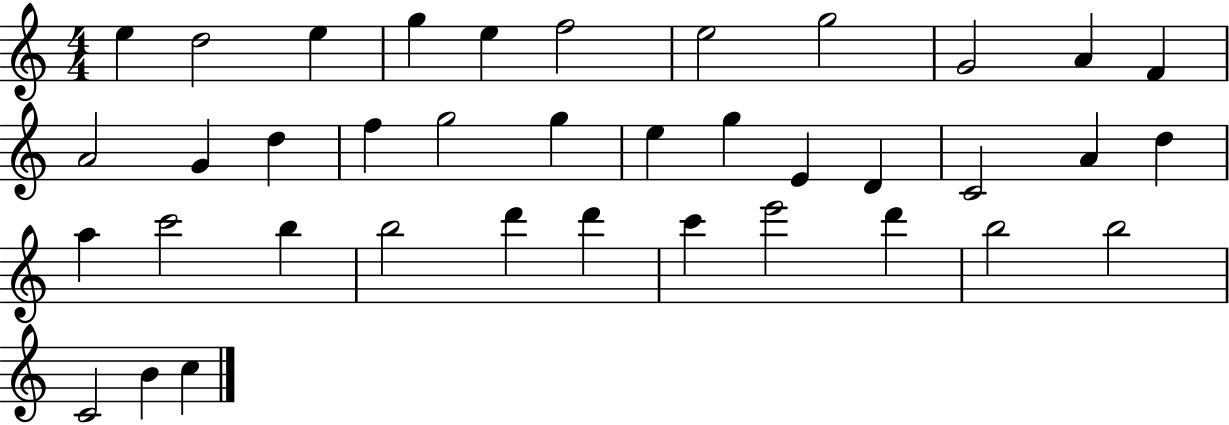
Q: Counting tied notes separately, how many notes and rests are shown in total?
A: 38